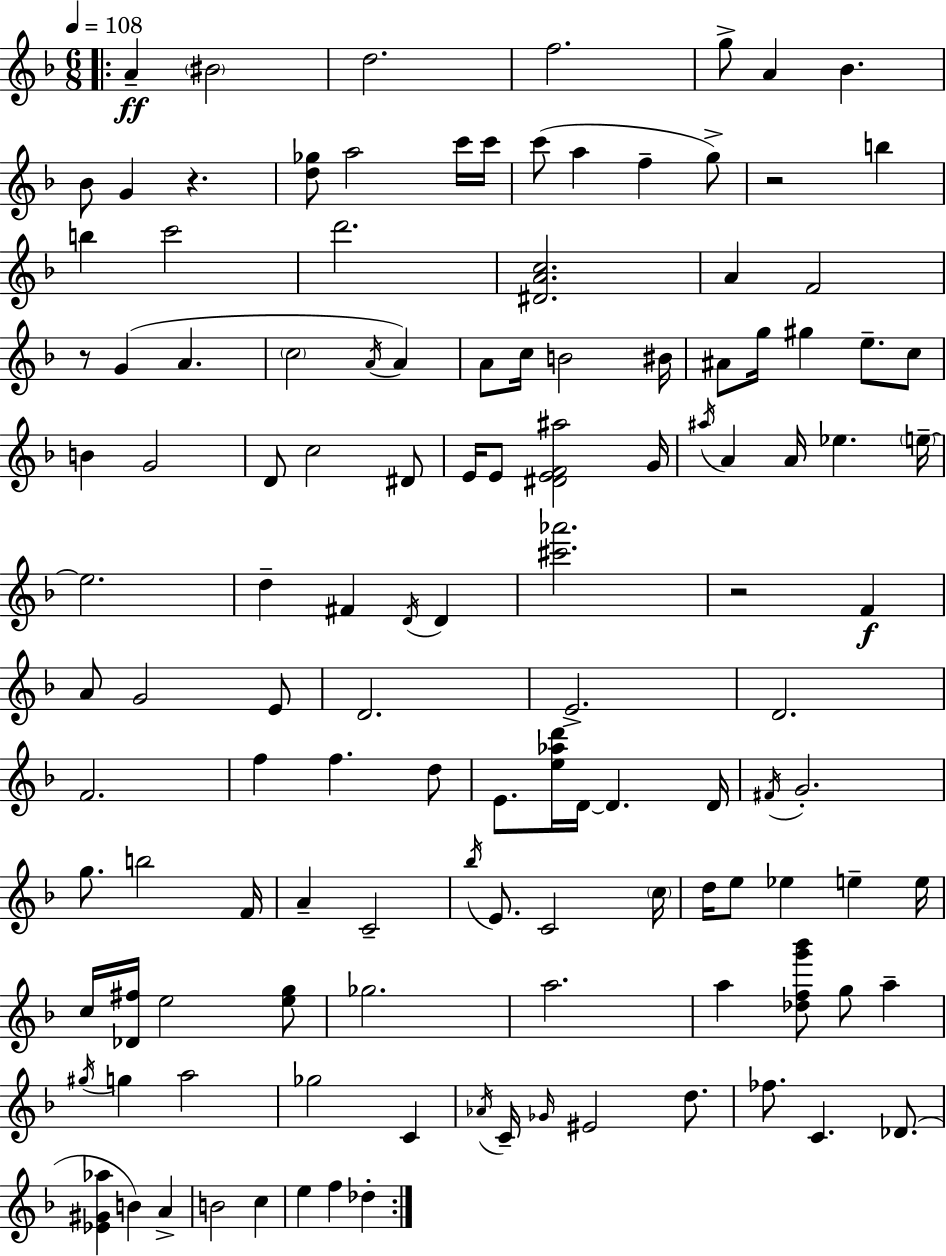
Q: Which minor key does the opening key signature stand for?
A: D minor